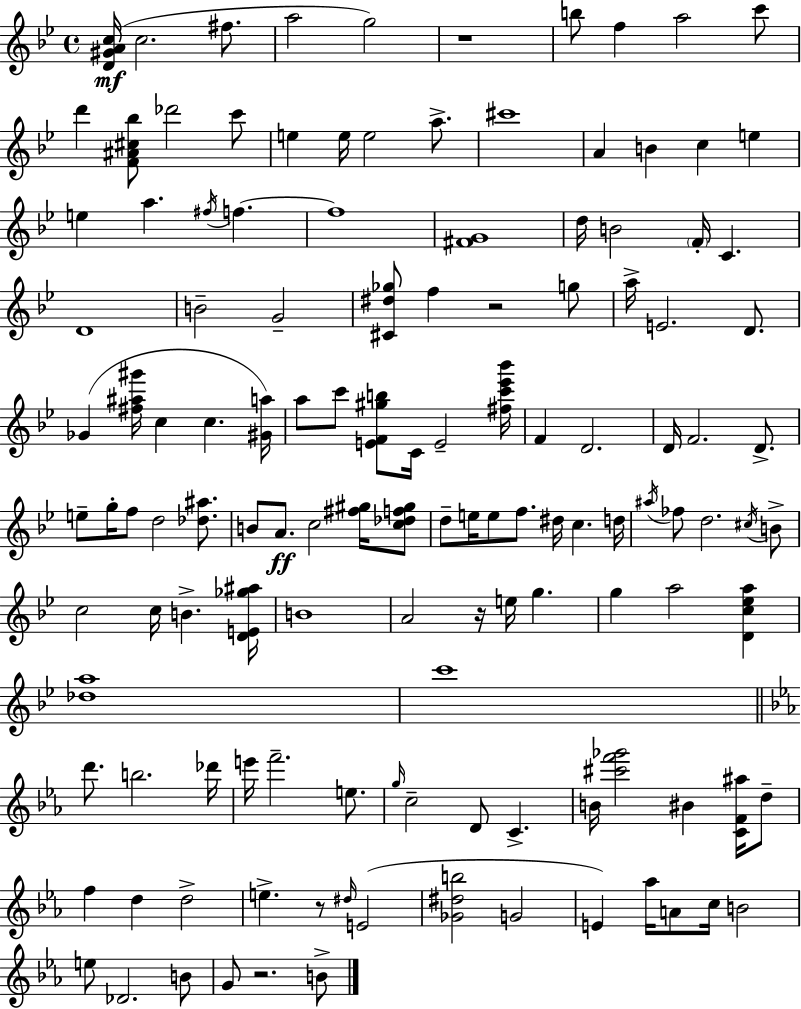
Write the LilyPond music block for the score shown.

{
  \clef treble
  \time 4/4
  \defaultTimeSignature
  \key bes \major
  <d' gis' a' c''>16(\mf c''2. fis''8. | a''2 g''2) | r1 | b''8 f''4 a''2 c'''8 | \break d'''4 <f' ais' cis'' bes''>8 des'''2 c'''8 | e''4 e''16 e''2 a''8.-> | cis'''1 | a'4 b'4 c''4 e''4 | \break e''4 a''4. \acciaccatura { fis''16 } f''4.~ | f''1 | <fis' g'>1 | d''16 b'2 \parenthesize f'16-. c'4. | \break d'1 | b'2-- g'2-- | <cis' dis'' ges''>8 f''4 r2 g''8 | a''16-> e'2. d'8. | \break ges'4( <fis'' ais'' gis'''>16 c''4 c''4. <gis' a''>16) | a''8 c'''8 <e' f' gis'' b''>8 c'16 e'2-- <fis'' c''' ees''' bes'''>16 | f'4 d'2. | d'16 f'2. d'8.-> | \break e''8-- g''16-. f''8 d''2 <des'' ais''>8. | b'8 a'8.\ff c''2 <fis'' gis''>16 <c'' des'' f'' gis''>8 | d''8-- e''16 e''8 f''8. dis''16 c''4. d''16 | \acciaccatura { ais''16 } fes''8 d''2. \acciaccatura { cis''16 } b'8-> | \break c''2 c''16 b'4.-> <d' e' ges'' ais''>16 | b'1 | a'2 r16 e''16 g''4. | g''4 a''2 <d' c'' ees'' a''>4 | \break <des'' a''>1 | c'''1 | \bar "||" \break \key c \minor d'''8. b''2. des'''16 | e'''16 f'''2.-- e''8. | \grace { g''16 } c''2-- d'8 c'4.-> | b'16 <cis''' f''' ges'''>2 bis'4 <c' f' ais''>16 d''8-- | \break f''4 d''4 d''2-> | e''4.-> r8 \grace { dis''16 }( e'2 | <ges' dis'' b''>2 g'2 | e'4) aes''16 a'8 c''16 b'2 | \break e''8 des'2. b'8 | g'8 r2. b'8-> | \bar "|."
}